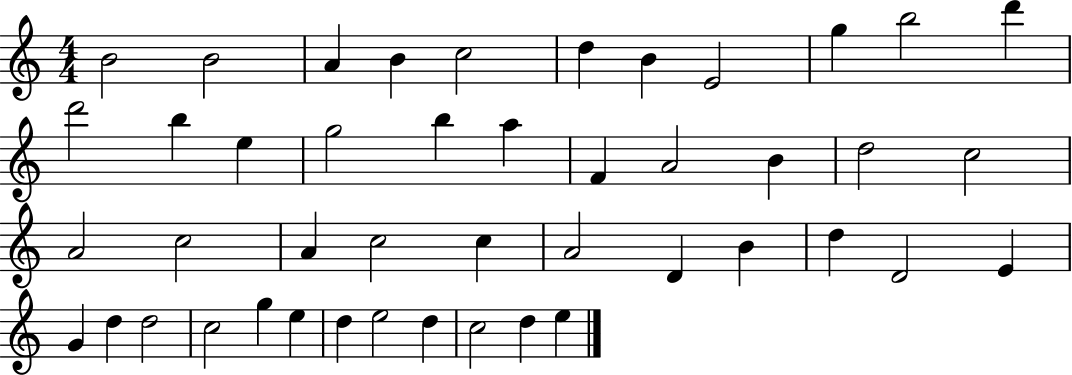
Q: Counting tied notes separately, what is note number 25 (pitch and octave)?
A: A4